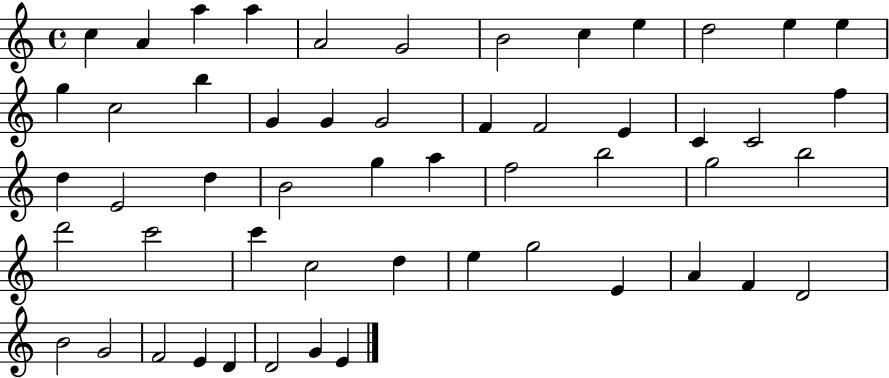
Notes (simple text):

C5/q A4/q A5/q A5/q A4/h G4/h B4/h C5/q E5/q D5/h E5/q E5/q G5/q C5/h B5/q G4/q G4/q G4/h F4/q F4/h E4/q C4/q C4/h F5/q D5/q E4/h D5/q B4/h G5/q A5/q F5/h B5/h G5/h B5/h D6/h C6/h C6/q C5/h D5/q E5/q G5/h E4/q A4/q F4/q D4/h B4/h G4/h F4/h E4/q D4/q D4/h G4/q E4/q